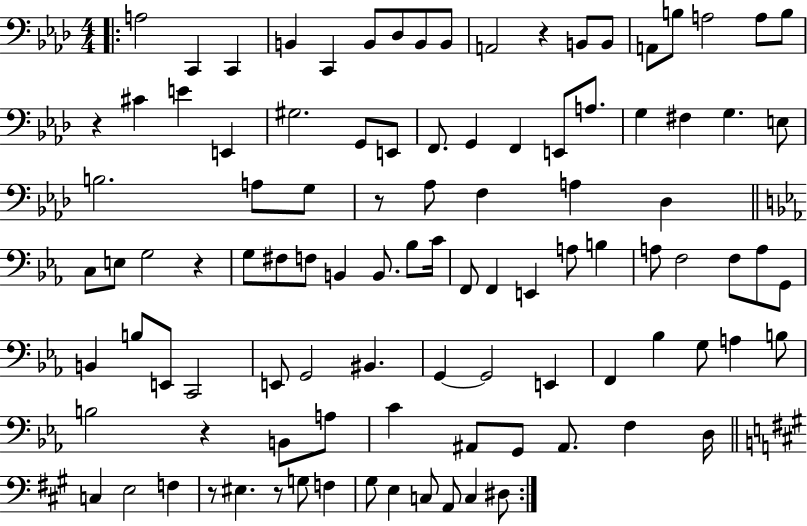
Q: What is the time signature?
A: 4/4